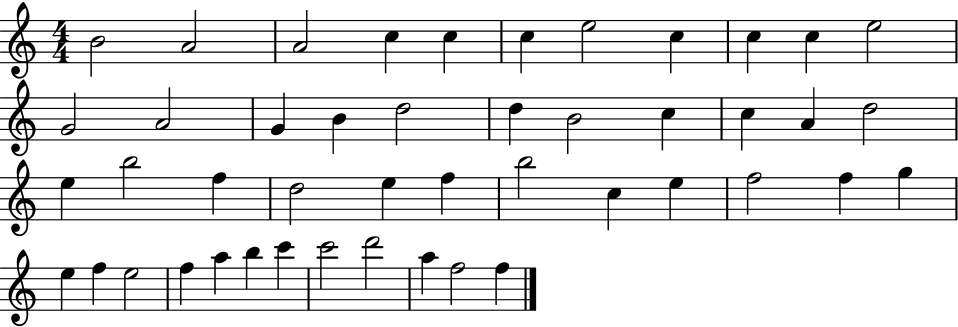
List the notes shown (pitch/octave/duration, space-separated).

B4/h A4/h A4/h C5/q C5/q C5/q E5/h C5/q C5/q C5/q E5/h G4/h A4/h G4/q B4/q D5/h D5/q B4/h C5/q C5/q A4/q D5/h E5/q B5/h F5/q D5/h E5/q F5/q B5/h C5/q E5/q F5/h F5/q G5/q E5/q F5/q E5/h F5/q A5/q B5/q C6/q C6/h D6/h A5/q F5/h F5/q